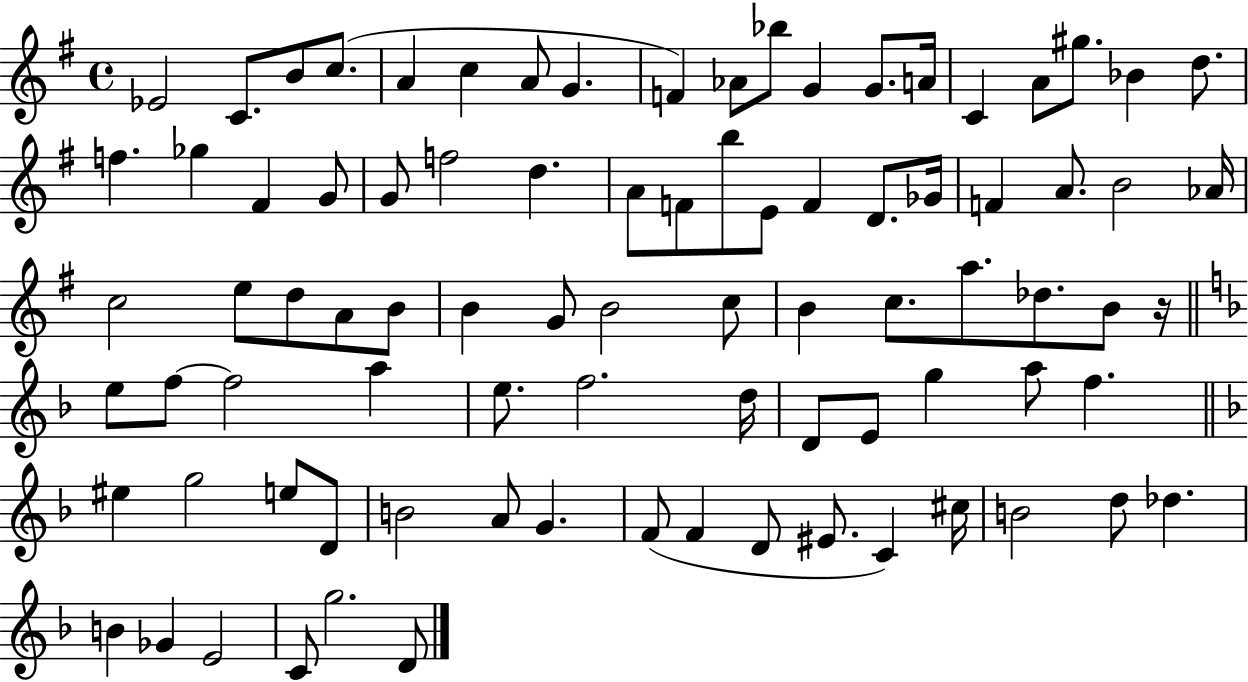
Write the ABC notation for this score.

X:1
T:
M:C
L:1/8
K:G
_E4 C3/2 B (c3/2 | A2 c2 A G3 | =F2) _A _b G2 G3/2 =A/2 | C2 A ^g3/2 _B2 d3/2 |
=f3 _g2 ^F2 =G | G =f4 d3 | A =F b E =F2 D3/2 _G/2 | =F2 A3/2 B4 _A/2 |
c4 e d A B | B2 G B4 c | B2 c3/2 a3/2 _d3/2 B z/2 ||
K:Dm
e f- f4 a2 | e3/2 f6 d/2 | D E g2 a f3 ||
K:F
^e2 g4 =e D | =B4 A G3 | (F F2 D ^E3/2 C2) ^c/2 | =B4 d _d3 |
=B2 _G2 E4 | C g6 D |]